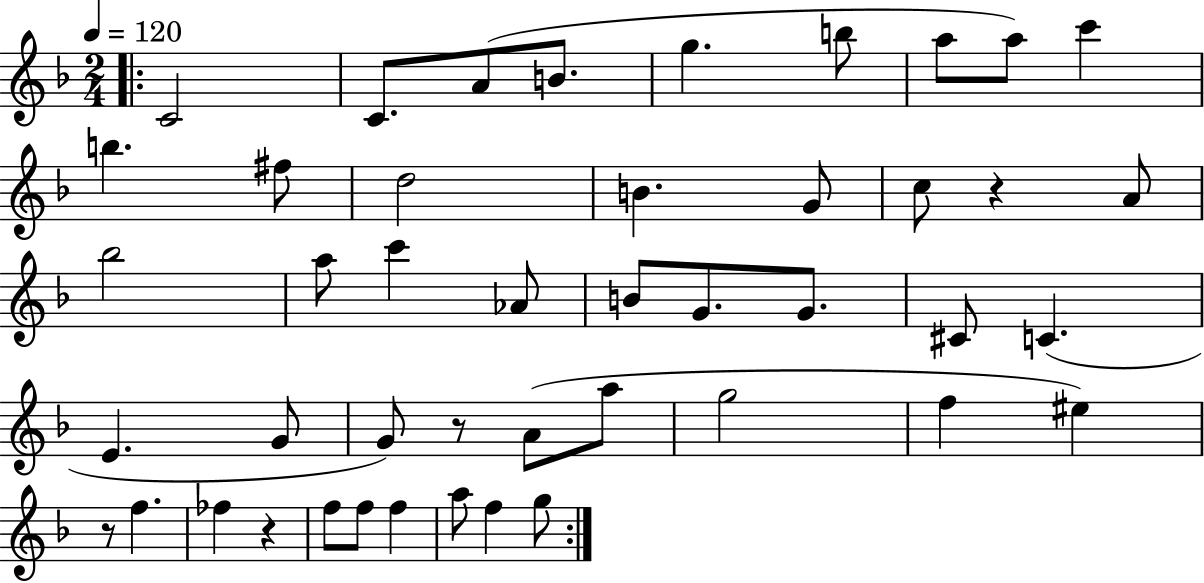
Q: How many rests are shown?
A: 4